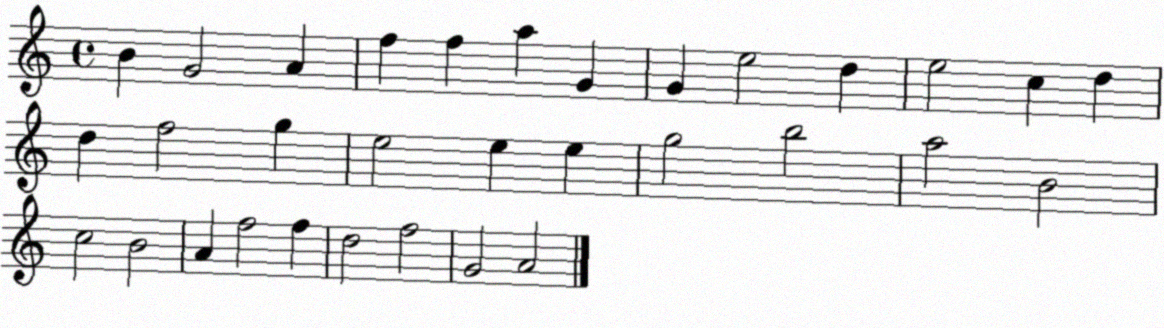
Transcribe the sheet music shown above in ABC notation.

X:1
T:
M:C
L:1/8
K:C
B2 G4 A2 | f2 f2 a2 G2 | G2 e4 d2 | e4 c2 d2 |
d2 f4 g2 | e4 e2 e2 | g4 b4 | a4 B4 |
c4 B4 | A2 f4 f2 | d4 f4 | G4 A4 |]